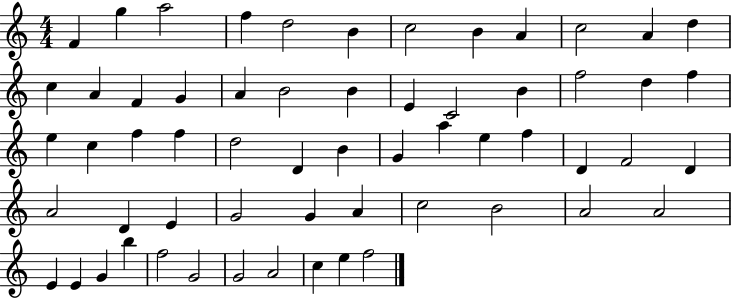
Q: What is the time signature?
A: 4/4